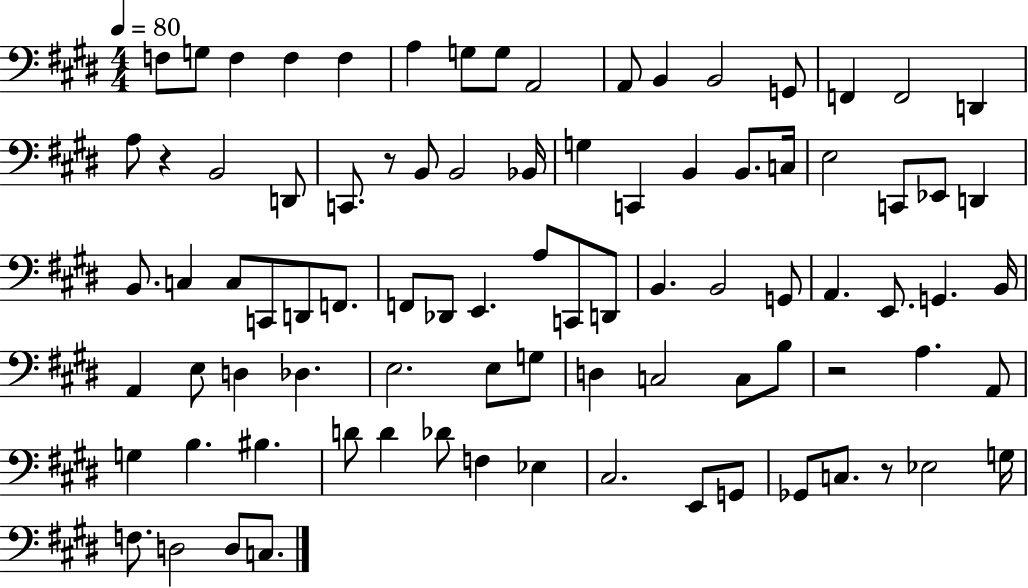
X:1
T:
M:4/4
L:1/8
Q:1/4=80
K:E clef=bass
=F, =G, =F,2 =F,2 =F,2 | A,2 =G, =G, A,,4 | A,, B,,2 B,,4 =G,, | =F,,2 =F,,4 =D,,2 |
A, z2 B,,4 =D,, | =C,,3/2 z B,, B,,4 _B,,/2 | =G,2 =C,,2 B,,2 B,,3/2 =C,/2 | E,4 =C,, _E,, =D,,2 |
B,,3/2 =C,2 =C, =C,, =D,, =F,,3/2 | =F,, _D,, E,,3 A, =C,, =D,, | B,,3 B,,4 =G,, | A,,3 E,,3/2 =G,,3 B,,/2 |
A,,2 E, =D,2 _D,3 | E,6 E, =G, | =D,2 =C,4 =C, B, | z4 A,3 A,, |
=G,2 B,3 ^B,3 | =D =D2 _D =F,2 _E,2 | C,6 E,, =G,, | _G,, =C,3/2 z _E,4 =G,/2 |
=F,3/2 =D,4 =D, =C,3/2 |]